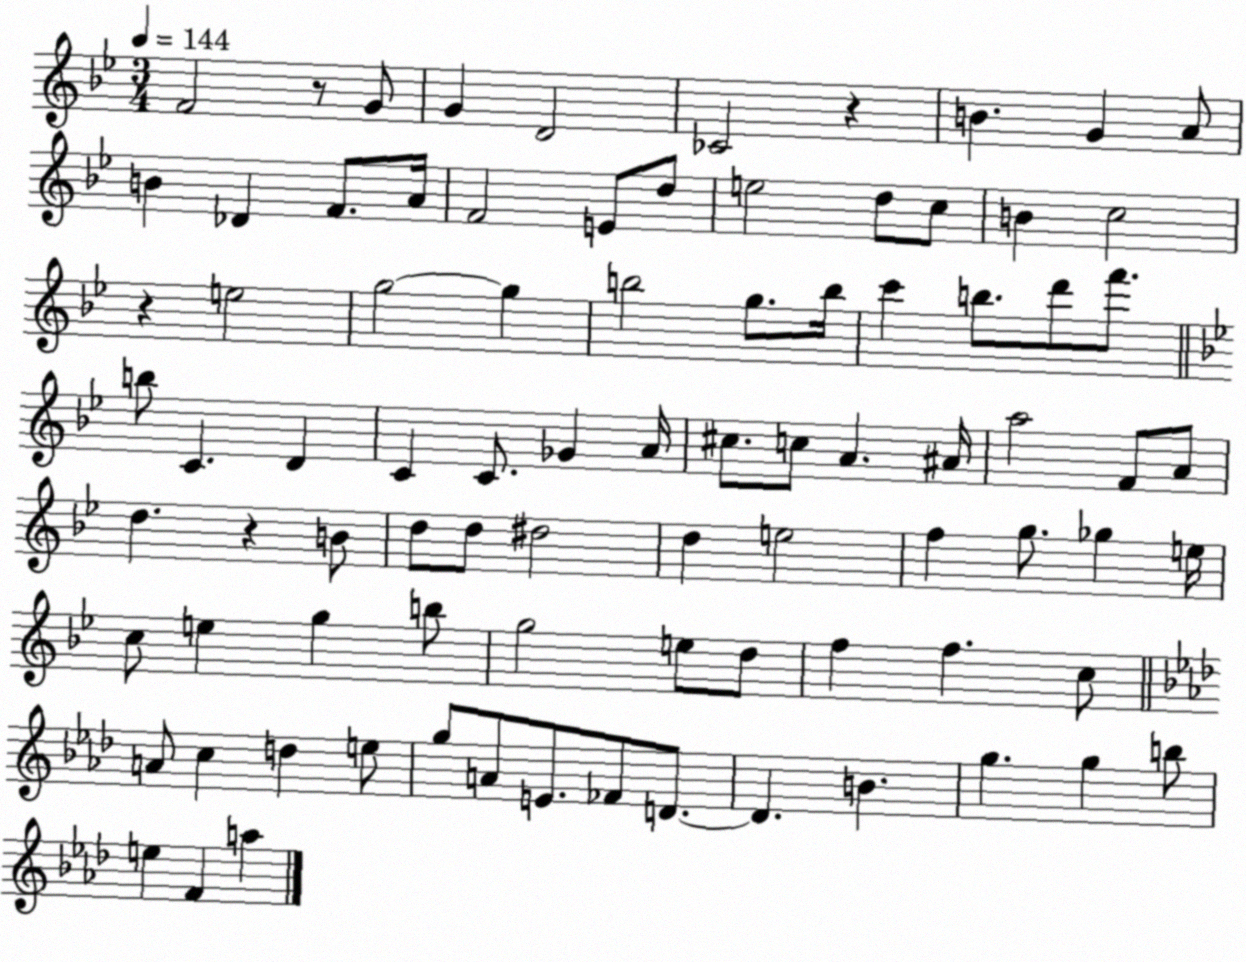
X:1
T:
M:3/4
L:1/8
Q:1/4=144
K:Bb
F4 z G | G2 D4 | _C4 z2 | =B3 G2 A |
=B2 _D2 F3/2 A/2 | F4 =E d | =e4 d c | =B2 c4 |
z2 =e4 | g4- g2 | =b4 g3/2 =b/2 | c'2 =b3/2 d' f'3/2 ||
K:Gm
=b C3 D2 | C2 C3/2 _G2 A/2 | ^c3/2 =c A3 ^A/2 | a4 F A |
d3 z2 =B | d d ^d4 | d2 =e4 | f2 g3/2 _g2 =e/2 |
c =e2 g2 =b | g4 =e d | f2 f3 c ||
K:Ab
=A c2 =d2 =e | g =A =E3/2 _F =D3/2- | =D3 =B3 | g3 g2 =b |
=e2 F2 =a2 |]